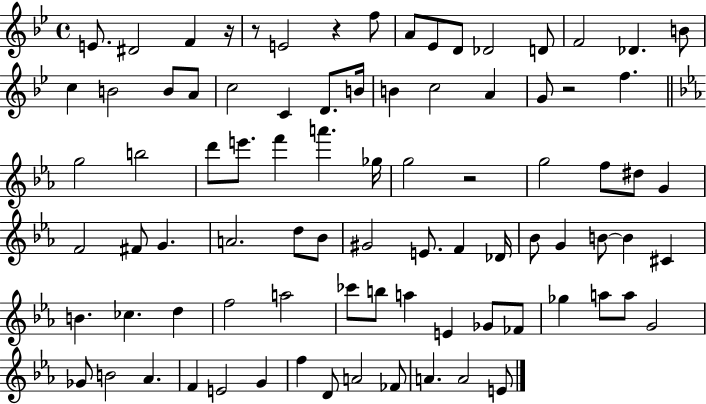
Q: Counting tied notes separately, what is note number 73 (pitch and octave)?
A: E4